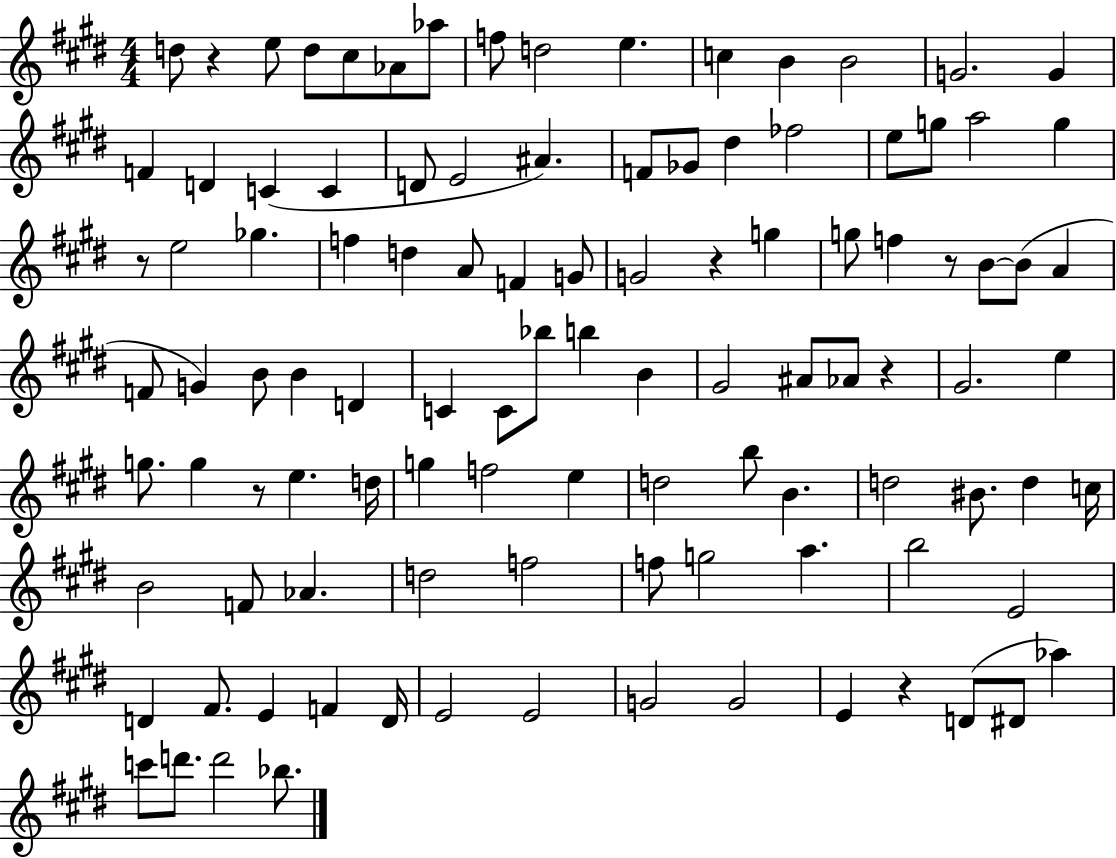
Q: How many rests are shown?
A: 7